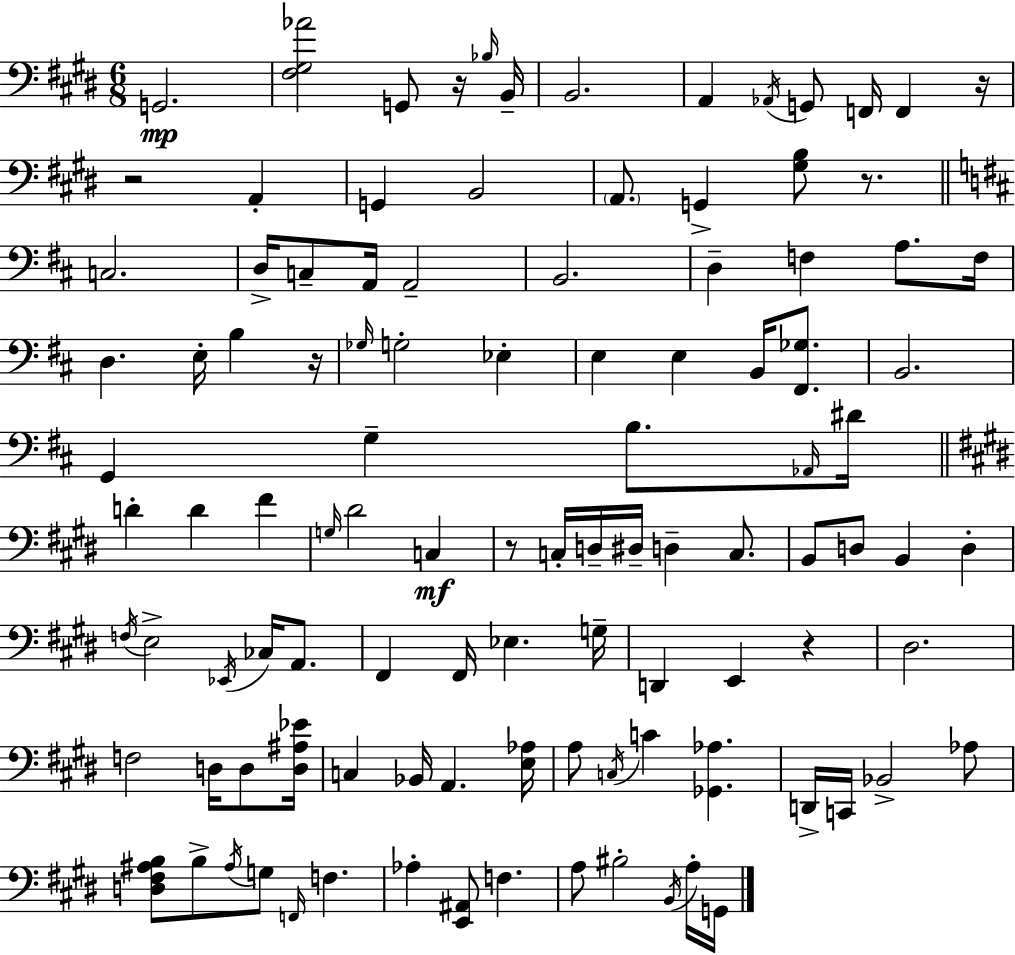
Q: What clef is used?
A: bass